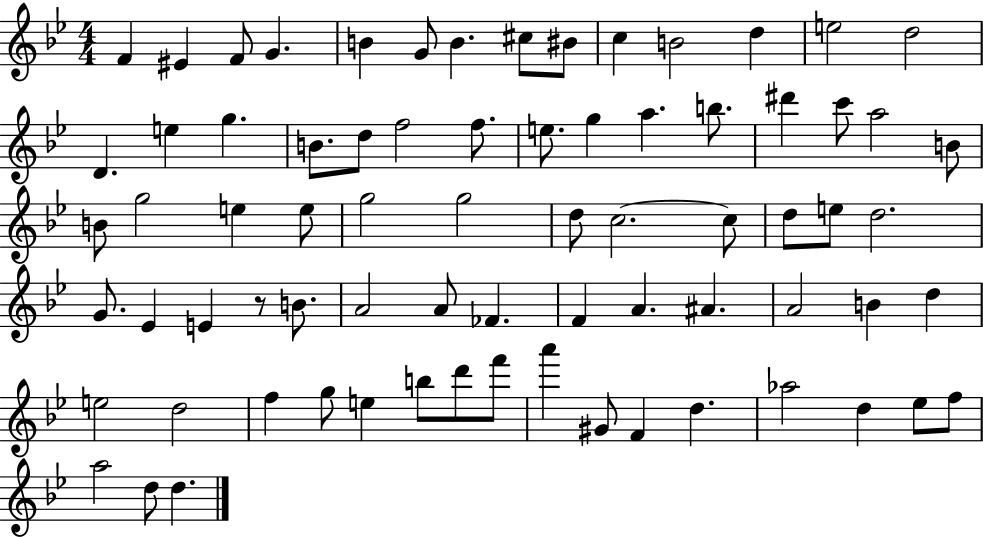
F4/q E#4/q F4/e G4/q. B4/q G4/e B4/q. C#5/e B#4/e C5/q B4/h D5/q E5/h D5/h D4/q. E5/q G5/q. B4/e. D5/e F5/h F5/e. E5/e. G5/q A5/q. B5/e. D#6/q C6/e A5/h B4/e B4/e G5/h E5/q E5/e G5/h G5/h D5/e C5/h. C5/e D5/e E5/e D5/h. G4/e. Eb4/q E4/q R/e B4/e. A4/h A4/e Fb4/q. F4/q A4/q. A#4/q. A4/h B4/q D5/q E5/h D5/h F5/q G5/e E5/q B5/e D6/e F6/e A6/q G#4/e F4/q D5/q. Ab5/h D5/q Eb5/e F5/e A5/h D5/e D5/q.